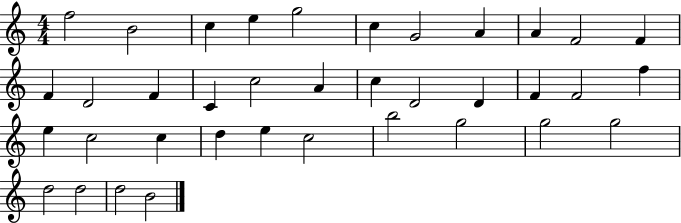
{
  \clef treble
  \numericTimeSignature
  \time 4/4
  \key c \major
  f''2 b'2 | c''4 e''4 g''2 | c''4 g'2 a'4 | a'4 f'2 f'4 | \break f'4 d'2 f'4 | c'4 c''2 a'4 | c''4 d'2 d'4 | f'4 f'2 f''4 | \break e''4 c''2 c''4 | d''4 e''4 c''2 | b''2 g''2 | g''2 g''2 | \break d''2 d''2 | d''2 b'2 | \bar "|."
}